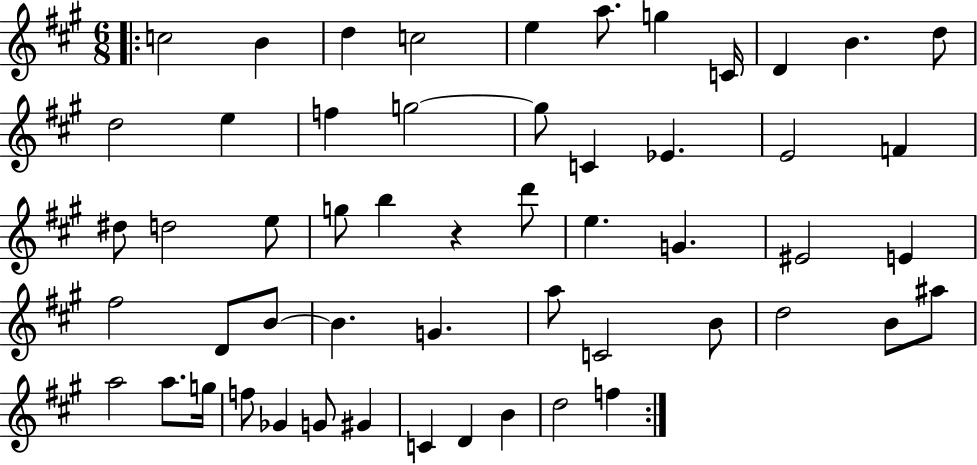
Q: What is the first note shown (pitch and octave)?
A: C5